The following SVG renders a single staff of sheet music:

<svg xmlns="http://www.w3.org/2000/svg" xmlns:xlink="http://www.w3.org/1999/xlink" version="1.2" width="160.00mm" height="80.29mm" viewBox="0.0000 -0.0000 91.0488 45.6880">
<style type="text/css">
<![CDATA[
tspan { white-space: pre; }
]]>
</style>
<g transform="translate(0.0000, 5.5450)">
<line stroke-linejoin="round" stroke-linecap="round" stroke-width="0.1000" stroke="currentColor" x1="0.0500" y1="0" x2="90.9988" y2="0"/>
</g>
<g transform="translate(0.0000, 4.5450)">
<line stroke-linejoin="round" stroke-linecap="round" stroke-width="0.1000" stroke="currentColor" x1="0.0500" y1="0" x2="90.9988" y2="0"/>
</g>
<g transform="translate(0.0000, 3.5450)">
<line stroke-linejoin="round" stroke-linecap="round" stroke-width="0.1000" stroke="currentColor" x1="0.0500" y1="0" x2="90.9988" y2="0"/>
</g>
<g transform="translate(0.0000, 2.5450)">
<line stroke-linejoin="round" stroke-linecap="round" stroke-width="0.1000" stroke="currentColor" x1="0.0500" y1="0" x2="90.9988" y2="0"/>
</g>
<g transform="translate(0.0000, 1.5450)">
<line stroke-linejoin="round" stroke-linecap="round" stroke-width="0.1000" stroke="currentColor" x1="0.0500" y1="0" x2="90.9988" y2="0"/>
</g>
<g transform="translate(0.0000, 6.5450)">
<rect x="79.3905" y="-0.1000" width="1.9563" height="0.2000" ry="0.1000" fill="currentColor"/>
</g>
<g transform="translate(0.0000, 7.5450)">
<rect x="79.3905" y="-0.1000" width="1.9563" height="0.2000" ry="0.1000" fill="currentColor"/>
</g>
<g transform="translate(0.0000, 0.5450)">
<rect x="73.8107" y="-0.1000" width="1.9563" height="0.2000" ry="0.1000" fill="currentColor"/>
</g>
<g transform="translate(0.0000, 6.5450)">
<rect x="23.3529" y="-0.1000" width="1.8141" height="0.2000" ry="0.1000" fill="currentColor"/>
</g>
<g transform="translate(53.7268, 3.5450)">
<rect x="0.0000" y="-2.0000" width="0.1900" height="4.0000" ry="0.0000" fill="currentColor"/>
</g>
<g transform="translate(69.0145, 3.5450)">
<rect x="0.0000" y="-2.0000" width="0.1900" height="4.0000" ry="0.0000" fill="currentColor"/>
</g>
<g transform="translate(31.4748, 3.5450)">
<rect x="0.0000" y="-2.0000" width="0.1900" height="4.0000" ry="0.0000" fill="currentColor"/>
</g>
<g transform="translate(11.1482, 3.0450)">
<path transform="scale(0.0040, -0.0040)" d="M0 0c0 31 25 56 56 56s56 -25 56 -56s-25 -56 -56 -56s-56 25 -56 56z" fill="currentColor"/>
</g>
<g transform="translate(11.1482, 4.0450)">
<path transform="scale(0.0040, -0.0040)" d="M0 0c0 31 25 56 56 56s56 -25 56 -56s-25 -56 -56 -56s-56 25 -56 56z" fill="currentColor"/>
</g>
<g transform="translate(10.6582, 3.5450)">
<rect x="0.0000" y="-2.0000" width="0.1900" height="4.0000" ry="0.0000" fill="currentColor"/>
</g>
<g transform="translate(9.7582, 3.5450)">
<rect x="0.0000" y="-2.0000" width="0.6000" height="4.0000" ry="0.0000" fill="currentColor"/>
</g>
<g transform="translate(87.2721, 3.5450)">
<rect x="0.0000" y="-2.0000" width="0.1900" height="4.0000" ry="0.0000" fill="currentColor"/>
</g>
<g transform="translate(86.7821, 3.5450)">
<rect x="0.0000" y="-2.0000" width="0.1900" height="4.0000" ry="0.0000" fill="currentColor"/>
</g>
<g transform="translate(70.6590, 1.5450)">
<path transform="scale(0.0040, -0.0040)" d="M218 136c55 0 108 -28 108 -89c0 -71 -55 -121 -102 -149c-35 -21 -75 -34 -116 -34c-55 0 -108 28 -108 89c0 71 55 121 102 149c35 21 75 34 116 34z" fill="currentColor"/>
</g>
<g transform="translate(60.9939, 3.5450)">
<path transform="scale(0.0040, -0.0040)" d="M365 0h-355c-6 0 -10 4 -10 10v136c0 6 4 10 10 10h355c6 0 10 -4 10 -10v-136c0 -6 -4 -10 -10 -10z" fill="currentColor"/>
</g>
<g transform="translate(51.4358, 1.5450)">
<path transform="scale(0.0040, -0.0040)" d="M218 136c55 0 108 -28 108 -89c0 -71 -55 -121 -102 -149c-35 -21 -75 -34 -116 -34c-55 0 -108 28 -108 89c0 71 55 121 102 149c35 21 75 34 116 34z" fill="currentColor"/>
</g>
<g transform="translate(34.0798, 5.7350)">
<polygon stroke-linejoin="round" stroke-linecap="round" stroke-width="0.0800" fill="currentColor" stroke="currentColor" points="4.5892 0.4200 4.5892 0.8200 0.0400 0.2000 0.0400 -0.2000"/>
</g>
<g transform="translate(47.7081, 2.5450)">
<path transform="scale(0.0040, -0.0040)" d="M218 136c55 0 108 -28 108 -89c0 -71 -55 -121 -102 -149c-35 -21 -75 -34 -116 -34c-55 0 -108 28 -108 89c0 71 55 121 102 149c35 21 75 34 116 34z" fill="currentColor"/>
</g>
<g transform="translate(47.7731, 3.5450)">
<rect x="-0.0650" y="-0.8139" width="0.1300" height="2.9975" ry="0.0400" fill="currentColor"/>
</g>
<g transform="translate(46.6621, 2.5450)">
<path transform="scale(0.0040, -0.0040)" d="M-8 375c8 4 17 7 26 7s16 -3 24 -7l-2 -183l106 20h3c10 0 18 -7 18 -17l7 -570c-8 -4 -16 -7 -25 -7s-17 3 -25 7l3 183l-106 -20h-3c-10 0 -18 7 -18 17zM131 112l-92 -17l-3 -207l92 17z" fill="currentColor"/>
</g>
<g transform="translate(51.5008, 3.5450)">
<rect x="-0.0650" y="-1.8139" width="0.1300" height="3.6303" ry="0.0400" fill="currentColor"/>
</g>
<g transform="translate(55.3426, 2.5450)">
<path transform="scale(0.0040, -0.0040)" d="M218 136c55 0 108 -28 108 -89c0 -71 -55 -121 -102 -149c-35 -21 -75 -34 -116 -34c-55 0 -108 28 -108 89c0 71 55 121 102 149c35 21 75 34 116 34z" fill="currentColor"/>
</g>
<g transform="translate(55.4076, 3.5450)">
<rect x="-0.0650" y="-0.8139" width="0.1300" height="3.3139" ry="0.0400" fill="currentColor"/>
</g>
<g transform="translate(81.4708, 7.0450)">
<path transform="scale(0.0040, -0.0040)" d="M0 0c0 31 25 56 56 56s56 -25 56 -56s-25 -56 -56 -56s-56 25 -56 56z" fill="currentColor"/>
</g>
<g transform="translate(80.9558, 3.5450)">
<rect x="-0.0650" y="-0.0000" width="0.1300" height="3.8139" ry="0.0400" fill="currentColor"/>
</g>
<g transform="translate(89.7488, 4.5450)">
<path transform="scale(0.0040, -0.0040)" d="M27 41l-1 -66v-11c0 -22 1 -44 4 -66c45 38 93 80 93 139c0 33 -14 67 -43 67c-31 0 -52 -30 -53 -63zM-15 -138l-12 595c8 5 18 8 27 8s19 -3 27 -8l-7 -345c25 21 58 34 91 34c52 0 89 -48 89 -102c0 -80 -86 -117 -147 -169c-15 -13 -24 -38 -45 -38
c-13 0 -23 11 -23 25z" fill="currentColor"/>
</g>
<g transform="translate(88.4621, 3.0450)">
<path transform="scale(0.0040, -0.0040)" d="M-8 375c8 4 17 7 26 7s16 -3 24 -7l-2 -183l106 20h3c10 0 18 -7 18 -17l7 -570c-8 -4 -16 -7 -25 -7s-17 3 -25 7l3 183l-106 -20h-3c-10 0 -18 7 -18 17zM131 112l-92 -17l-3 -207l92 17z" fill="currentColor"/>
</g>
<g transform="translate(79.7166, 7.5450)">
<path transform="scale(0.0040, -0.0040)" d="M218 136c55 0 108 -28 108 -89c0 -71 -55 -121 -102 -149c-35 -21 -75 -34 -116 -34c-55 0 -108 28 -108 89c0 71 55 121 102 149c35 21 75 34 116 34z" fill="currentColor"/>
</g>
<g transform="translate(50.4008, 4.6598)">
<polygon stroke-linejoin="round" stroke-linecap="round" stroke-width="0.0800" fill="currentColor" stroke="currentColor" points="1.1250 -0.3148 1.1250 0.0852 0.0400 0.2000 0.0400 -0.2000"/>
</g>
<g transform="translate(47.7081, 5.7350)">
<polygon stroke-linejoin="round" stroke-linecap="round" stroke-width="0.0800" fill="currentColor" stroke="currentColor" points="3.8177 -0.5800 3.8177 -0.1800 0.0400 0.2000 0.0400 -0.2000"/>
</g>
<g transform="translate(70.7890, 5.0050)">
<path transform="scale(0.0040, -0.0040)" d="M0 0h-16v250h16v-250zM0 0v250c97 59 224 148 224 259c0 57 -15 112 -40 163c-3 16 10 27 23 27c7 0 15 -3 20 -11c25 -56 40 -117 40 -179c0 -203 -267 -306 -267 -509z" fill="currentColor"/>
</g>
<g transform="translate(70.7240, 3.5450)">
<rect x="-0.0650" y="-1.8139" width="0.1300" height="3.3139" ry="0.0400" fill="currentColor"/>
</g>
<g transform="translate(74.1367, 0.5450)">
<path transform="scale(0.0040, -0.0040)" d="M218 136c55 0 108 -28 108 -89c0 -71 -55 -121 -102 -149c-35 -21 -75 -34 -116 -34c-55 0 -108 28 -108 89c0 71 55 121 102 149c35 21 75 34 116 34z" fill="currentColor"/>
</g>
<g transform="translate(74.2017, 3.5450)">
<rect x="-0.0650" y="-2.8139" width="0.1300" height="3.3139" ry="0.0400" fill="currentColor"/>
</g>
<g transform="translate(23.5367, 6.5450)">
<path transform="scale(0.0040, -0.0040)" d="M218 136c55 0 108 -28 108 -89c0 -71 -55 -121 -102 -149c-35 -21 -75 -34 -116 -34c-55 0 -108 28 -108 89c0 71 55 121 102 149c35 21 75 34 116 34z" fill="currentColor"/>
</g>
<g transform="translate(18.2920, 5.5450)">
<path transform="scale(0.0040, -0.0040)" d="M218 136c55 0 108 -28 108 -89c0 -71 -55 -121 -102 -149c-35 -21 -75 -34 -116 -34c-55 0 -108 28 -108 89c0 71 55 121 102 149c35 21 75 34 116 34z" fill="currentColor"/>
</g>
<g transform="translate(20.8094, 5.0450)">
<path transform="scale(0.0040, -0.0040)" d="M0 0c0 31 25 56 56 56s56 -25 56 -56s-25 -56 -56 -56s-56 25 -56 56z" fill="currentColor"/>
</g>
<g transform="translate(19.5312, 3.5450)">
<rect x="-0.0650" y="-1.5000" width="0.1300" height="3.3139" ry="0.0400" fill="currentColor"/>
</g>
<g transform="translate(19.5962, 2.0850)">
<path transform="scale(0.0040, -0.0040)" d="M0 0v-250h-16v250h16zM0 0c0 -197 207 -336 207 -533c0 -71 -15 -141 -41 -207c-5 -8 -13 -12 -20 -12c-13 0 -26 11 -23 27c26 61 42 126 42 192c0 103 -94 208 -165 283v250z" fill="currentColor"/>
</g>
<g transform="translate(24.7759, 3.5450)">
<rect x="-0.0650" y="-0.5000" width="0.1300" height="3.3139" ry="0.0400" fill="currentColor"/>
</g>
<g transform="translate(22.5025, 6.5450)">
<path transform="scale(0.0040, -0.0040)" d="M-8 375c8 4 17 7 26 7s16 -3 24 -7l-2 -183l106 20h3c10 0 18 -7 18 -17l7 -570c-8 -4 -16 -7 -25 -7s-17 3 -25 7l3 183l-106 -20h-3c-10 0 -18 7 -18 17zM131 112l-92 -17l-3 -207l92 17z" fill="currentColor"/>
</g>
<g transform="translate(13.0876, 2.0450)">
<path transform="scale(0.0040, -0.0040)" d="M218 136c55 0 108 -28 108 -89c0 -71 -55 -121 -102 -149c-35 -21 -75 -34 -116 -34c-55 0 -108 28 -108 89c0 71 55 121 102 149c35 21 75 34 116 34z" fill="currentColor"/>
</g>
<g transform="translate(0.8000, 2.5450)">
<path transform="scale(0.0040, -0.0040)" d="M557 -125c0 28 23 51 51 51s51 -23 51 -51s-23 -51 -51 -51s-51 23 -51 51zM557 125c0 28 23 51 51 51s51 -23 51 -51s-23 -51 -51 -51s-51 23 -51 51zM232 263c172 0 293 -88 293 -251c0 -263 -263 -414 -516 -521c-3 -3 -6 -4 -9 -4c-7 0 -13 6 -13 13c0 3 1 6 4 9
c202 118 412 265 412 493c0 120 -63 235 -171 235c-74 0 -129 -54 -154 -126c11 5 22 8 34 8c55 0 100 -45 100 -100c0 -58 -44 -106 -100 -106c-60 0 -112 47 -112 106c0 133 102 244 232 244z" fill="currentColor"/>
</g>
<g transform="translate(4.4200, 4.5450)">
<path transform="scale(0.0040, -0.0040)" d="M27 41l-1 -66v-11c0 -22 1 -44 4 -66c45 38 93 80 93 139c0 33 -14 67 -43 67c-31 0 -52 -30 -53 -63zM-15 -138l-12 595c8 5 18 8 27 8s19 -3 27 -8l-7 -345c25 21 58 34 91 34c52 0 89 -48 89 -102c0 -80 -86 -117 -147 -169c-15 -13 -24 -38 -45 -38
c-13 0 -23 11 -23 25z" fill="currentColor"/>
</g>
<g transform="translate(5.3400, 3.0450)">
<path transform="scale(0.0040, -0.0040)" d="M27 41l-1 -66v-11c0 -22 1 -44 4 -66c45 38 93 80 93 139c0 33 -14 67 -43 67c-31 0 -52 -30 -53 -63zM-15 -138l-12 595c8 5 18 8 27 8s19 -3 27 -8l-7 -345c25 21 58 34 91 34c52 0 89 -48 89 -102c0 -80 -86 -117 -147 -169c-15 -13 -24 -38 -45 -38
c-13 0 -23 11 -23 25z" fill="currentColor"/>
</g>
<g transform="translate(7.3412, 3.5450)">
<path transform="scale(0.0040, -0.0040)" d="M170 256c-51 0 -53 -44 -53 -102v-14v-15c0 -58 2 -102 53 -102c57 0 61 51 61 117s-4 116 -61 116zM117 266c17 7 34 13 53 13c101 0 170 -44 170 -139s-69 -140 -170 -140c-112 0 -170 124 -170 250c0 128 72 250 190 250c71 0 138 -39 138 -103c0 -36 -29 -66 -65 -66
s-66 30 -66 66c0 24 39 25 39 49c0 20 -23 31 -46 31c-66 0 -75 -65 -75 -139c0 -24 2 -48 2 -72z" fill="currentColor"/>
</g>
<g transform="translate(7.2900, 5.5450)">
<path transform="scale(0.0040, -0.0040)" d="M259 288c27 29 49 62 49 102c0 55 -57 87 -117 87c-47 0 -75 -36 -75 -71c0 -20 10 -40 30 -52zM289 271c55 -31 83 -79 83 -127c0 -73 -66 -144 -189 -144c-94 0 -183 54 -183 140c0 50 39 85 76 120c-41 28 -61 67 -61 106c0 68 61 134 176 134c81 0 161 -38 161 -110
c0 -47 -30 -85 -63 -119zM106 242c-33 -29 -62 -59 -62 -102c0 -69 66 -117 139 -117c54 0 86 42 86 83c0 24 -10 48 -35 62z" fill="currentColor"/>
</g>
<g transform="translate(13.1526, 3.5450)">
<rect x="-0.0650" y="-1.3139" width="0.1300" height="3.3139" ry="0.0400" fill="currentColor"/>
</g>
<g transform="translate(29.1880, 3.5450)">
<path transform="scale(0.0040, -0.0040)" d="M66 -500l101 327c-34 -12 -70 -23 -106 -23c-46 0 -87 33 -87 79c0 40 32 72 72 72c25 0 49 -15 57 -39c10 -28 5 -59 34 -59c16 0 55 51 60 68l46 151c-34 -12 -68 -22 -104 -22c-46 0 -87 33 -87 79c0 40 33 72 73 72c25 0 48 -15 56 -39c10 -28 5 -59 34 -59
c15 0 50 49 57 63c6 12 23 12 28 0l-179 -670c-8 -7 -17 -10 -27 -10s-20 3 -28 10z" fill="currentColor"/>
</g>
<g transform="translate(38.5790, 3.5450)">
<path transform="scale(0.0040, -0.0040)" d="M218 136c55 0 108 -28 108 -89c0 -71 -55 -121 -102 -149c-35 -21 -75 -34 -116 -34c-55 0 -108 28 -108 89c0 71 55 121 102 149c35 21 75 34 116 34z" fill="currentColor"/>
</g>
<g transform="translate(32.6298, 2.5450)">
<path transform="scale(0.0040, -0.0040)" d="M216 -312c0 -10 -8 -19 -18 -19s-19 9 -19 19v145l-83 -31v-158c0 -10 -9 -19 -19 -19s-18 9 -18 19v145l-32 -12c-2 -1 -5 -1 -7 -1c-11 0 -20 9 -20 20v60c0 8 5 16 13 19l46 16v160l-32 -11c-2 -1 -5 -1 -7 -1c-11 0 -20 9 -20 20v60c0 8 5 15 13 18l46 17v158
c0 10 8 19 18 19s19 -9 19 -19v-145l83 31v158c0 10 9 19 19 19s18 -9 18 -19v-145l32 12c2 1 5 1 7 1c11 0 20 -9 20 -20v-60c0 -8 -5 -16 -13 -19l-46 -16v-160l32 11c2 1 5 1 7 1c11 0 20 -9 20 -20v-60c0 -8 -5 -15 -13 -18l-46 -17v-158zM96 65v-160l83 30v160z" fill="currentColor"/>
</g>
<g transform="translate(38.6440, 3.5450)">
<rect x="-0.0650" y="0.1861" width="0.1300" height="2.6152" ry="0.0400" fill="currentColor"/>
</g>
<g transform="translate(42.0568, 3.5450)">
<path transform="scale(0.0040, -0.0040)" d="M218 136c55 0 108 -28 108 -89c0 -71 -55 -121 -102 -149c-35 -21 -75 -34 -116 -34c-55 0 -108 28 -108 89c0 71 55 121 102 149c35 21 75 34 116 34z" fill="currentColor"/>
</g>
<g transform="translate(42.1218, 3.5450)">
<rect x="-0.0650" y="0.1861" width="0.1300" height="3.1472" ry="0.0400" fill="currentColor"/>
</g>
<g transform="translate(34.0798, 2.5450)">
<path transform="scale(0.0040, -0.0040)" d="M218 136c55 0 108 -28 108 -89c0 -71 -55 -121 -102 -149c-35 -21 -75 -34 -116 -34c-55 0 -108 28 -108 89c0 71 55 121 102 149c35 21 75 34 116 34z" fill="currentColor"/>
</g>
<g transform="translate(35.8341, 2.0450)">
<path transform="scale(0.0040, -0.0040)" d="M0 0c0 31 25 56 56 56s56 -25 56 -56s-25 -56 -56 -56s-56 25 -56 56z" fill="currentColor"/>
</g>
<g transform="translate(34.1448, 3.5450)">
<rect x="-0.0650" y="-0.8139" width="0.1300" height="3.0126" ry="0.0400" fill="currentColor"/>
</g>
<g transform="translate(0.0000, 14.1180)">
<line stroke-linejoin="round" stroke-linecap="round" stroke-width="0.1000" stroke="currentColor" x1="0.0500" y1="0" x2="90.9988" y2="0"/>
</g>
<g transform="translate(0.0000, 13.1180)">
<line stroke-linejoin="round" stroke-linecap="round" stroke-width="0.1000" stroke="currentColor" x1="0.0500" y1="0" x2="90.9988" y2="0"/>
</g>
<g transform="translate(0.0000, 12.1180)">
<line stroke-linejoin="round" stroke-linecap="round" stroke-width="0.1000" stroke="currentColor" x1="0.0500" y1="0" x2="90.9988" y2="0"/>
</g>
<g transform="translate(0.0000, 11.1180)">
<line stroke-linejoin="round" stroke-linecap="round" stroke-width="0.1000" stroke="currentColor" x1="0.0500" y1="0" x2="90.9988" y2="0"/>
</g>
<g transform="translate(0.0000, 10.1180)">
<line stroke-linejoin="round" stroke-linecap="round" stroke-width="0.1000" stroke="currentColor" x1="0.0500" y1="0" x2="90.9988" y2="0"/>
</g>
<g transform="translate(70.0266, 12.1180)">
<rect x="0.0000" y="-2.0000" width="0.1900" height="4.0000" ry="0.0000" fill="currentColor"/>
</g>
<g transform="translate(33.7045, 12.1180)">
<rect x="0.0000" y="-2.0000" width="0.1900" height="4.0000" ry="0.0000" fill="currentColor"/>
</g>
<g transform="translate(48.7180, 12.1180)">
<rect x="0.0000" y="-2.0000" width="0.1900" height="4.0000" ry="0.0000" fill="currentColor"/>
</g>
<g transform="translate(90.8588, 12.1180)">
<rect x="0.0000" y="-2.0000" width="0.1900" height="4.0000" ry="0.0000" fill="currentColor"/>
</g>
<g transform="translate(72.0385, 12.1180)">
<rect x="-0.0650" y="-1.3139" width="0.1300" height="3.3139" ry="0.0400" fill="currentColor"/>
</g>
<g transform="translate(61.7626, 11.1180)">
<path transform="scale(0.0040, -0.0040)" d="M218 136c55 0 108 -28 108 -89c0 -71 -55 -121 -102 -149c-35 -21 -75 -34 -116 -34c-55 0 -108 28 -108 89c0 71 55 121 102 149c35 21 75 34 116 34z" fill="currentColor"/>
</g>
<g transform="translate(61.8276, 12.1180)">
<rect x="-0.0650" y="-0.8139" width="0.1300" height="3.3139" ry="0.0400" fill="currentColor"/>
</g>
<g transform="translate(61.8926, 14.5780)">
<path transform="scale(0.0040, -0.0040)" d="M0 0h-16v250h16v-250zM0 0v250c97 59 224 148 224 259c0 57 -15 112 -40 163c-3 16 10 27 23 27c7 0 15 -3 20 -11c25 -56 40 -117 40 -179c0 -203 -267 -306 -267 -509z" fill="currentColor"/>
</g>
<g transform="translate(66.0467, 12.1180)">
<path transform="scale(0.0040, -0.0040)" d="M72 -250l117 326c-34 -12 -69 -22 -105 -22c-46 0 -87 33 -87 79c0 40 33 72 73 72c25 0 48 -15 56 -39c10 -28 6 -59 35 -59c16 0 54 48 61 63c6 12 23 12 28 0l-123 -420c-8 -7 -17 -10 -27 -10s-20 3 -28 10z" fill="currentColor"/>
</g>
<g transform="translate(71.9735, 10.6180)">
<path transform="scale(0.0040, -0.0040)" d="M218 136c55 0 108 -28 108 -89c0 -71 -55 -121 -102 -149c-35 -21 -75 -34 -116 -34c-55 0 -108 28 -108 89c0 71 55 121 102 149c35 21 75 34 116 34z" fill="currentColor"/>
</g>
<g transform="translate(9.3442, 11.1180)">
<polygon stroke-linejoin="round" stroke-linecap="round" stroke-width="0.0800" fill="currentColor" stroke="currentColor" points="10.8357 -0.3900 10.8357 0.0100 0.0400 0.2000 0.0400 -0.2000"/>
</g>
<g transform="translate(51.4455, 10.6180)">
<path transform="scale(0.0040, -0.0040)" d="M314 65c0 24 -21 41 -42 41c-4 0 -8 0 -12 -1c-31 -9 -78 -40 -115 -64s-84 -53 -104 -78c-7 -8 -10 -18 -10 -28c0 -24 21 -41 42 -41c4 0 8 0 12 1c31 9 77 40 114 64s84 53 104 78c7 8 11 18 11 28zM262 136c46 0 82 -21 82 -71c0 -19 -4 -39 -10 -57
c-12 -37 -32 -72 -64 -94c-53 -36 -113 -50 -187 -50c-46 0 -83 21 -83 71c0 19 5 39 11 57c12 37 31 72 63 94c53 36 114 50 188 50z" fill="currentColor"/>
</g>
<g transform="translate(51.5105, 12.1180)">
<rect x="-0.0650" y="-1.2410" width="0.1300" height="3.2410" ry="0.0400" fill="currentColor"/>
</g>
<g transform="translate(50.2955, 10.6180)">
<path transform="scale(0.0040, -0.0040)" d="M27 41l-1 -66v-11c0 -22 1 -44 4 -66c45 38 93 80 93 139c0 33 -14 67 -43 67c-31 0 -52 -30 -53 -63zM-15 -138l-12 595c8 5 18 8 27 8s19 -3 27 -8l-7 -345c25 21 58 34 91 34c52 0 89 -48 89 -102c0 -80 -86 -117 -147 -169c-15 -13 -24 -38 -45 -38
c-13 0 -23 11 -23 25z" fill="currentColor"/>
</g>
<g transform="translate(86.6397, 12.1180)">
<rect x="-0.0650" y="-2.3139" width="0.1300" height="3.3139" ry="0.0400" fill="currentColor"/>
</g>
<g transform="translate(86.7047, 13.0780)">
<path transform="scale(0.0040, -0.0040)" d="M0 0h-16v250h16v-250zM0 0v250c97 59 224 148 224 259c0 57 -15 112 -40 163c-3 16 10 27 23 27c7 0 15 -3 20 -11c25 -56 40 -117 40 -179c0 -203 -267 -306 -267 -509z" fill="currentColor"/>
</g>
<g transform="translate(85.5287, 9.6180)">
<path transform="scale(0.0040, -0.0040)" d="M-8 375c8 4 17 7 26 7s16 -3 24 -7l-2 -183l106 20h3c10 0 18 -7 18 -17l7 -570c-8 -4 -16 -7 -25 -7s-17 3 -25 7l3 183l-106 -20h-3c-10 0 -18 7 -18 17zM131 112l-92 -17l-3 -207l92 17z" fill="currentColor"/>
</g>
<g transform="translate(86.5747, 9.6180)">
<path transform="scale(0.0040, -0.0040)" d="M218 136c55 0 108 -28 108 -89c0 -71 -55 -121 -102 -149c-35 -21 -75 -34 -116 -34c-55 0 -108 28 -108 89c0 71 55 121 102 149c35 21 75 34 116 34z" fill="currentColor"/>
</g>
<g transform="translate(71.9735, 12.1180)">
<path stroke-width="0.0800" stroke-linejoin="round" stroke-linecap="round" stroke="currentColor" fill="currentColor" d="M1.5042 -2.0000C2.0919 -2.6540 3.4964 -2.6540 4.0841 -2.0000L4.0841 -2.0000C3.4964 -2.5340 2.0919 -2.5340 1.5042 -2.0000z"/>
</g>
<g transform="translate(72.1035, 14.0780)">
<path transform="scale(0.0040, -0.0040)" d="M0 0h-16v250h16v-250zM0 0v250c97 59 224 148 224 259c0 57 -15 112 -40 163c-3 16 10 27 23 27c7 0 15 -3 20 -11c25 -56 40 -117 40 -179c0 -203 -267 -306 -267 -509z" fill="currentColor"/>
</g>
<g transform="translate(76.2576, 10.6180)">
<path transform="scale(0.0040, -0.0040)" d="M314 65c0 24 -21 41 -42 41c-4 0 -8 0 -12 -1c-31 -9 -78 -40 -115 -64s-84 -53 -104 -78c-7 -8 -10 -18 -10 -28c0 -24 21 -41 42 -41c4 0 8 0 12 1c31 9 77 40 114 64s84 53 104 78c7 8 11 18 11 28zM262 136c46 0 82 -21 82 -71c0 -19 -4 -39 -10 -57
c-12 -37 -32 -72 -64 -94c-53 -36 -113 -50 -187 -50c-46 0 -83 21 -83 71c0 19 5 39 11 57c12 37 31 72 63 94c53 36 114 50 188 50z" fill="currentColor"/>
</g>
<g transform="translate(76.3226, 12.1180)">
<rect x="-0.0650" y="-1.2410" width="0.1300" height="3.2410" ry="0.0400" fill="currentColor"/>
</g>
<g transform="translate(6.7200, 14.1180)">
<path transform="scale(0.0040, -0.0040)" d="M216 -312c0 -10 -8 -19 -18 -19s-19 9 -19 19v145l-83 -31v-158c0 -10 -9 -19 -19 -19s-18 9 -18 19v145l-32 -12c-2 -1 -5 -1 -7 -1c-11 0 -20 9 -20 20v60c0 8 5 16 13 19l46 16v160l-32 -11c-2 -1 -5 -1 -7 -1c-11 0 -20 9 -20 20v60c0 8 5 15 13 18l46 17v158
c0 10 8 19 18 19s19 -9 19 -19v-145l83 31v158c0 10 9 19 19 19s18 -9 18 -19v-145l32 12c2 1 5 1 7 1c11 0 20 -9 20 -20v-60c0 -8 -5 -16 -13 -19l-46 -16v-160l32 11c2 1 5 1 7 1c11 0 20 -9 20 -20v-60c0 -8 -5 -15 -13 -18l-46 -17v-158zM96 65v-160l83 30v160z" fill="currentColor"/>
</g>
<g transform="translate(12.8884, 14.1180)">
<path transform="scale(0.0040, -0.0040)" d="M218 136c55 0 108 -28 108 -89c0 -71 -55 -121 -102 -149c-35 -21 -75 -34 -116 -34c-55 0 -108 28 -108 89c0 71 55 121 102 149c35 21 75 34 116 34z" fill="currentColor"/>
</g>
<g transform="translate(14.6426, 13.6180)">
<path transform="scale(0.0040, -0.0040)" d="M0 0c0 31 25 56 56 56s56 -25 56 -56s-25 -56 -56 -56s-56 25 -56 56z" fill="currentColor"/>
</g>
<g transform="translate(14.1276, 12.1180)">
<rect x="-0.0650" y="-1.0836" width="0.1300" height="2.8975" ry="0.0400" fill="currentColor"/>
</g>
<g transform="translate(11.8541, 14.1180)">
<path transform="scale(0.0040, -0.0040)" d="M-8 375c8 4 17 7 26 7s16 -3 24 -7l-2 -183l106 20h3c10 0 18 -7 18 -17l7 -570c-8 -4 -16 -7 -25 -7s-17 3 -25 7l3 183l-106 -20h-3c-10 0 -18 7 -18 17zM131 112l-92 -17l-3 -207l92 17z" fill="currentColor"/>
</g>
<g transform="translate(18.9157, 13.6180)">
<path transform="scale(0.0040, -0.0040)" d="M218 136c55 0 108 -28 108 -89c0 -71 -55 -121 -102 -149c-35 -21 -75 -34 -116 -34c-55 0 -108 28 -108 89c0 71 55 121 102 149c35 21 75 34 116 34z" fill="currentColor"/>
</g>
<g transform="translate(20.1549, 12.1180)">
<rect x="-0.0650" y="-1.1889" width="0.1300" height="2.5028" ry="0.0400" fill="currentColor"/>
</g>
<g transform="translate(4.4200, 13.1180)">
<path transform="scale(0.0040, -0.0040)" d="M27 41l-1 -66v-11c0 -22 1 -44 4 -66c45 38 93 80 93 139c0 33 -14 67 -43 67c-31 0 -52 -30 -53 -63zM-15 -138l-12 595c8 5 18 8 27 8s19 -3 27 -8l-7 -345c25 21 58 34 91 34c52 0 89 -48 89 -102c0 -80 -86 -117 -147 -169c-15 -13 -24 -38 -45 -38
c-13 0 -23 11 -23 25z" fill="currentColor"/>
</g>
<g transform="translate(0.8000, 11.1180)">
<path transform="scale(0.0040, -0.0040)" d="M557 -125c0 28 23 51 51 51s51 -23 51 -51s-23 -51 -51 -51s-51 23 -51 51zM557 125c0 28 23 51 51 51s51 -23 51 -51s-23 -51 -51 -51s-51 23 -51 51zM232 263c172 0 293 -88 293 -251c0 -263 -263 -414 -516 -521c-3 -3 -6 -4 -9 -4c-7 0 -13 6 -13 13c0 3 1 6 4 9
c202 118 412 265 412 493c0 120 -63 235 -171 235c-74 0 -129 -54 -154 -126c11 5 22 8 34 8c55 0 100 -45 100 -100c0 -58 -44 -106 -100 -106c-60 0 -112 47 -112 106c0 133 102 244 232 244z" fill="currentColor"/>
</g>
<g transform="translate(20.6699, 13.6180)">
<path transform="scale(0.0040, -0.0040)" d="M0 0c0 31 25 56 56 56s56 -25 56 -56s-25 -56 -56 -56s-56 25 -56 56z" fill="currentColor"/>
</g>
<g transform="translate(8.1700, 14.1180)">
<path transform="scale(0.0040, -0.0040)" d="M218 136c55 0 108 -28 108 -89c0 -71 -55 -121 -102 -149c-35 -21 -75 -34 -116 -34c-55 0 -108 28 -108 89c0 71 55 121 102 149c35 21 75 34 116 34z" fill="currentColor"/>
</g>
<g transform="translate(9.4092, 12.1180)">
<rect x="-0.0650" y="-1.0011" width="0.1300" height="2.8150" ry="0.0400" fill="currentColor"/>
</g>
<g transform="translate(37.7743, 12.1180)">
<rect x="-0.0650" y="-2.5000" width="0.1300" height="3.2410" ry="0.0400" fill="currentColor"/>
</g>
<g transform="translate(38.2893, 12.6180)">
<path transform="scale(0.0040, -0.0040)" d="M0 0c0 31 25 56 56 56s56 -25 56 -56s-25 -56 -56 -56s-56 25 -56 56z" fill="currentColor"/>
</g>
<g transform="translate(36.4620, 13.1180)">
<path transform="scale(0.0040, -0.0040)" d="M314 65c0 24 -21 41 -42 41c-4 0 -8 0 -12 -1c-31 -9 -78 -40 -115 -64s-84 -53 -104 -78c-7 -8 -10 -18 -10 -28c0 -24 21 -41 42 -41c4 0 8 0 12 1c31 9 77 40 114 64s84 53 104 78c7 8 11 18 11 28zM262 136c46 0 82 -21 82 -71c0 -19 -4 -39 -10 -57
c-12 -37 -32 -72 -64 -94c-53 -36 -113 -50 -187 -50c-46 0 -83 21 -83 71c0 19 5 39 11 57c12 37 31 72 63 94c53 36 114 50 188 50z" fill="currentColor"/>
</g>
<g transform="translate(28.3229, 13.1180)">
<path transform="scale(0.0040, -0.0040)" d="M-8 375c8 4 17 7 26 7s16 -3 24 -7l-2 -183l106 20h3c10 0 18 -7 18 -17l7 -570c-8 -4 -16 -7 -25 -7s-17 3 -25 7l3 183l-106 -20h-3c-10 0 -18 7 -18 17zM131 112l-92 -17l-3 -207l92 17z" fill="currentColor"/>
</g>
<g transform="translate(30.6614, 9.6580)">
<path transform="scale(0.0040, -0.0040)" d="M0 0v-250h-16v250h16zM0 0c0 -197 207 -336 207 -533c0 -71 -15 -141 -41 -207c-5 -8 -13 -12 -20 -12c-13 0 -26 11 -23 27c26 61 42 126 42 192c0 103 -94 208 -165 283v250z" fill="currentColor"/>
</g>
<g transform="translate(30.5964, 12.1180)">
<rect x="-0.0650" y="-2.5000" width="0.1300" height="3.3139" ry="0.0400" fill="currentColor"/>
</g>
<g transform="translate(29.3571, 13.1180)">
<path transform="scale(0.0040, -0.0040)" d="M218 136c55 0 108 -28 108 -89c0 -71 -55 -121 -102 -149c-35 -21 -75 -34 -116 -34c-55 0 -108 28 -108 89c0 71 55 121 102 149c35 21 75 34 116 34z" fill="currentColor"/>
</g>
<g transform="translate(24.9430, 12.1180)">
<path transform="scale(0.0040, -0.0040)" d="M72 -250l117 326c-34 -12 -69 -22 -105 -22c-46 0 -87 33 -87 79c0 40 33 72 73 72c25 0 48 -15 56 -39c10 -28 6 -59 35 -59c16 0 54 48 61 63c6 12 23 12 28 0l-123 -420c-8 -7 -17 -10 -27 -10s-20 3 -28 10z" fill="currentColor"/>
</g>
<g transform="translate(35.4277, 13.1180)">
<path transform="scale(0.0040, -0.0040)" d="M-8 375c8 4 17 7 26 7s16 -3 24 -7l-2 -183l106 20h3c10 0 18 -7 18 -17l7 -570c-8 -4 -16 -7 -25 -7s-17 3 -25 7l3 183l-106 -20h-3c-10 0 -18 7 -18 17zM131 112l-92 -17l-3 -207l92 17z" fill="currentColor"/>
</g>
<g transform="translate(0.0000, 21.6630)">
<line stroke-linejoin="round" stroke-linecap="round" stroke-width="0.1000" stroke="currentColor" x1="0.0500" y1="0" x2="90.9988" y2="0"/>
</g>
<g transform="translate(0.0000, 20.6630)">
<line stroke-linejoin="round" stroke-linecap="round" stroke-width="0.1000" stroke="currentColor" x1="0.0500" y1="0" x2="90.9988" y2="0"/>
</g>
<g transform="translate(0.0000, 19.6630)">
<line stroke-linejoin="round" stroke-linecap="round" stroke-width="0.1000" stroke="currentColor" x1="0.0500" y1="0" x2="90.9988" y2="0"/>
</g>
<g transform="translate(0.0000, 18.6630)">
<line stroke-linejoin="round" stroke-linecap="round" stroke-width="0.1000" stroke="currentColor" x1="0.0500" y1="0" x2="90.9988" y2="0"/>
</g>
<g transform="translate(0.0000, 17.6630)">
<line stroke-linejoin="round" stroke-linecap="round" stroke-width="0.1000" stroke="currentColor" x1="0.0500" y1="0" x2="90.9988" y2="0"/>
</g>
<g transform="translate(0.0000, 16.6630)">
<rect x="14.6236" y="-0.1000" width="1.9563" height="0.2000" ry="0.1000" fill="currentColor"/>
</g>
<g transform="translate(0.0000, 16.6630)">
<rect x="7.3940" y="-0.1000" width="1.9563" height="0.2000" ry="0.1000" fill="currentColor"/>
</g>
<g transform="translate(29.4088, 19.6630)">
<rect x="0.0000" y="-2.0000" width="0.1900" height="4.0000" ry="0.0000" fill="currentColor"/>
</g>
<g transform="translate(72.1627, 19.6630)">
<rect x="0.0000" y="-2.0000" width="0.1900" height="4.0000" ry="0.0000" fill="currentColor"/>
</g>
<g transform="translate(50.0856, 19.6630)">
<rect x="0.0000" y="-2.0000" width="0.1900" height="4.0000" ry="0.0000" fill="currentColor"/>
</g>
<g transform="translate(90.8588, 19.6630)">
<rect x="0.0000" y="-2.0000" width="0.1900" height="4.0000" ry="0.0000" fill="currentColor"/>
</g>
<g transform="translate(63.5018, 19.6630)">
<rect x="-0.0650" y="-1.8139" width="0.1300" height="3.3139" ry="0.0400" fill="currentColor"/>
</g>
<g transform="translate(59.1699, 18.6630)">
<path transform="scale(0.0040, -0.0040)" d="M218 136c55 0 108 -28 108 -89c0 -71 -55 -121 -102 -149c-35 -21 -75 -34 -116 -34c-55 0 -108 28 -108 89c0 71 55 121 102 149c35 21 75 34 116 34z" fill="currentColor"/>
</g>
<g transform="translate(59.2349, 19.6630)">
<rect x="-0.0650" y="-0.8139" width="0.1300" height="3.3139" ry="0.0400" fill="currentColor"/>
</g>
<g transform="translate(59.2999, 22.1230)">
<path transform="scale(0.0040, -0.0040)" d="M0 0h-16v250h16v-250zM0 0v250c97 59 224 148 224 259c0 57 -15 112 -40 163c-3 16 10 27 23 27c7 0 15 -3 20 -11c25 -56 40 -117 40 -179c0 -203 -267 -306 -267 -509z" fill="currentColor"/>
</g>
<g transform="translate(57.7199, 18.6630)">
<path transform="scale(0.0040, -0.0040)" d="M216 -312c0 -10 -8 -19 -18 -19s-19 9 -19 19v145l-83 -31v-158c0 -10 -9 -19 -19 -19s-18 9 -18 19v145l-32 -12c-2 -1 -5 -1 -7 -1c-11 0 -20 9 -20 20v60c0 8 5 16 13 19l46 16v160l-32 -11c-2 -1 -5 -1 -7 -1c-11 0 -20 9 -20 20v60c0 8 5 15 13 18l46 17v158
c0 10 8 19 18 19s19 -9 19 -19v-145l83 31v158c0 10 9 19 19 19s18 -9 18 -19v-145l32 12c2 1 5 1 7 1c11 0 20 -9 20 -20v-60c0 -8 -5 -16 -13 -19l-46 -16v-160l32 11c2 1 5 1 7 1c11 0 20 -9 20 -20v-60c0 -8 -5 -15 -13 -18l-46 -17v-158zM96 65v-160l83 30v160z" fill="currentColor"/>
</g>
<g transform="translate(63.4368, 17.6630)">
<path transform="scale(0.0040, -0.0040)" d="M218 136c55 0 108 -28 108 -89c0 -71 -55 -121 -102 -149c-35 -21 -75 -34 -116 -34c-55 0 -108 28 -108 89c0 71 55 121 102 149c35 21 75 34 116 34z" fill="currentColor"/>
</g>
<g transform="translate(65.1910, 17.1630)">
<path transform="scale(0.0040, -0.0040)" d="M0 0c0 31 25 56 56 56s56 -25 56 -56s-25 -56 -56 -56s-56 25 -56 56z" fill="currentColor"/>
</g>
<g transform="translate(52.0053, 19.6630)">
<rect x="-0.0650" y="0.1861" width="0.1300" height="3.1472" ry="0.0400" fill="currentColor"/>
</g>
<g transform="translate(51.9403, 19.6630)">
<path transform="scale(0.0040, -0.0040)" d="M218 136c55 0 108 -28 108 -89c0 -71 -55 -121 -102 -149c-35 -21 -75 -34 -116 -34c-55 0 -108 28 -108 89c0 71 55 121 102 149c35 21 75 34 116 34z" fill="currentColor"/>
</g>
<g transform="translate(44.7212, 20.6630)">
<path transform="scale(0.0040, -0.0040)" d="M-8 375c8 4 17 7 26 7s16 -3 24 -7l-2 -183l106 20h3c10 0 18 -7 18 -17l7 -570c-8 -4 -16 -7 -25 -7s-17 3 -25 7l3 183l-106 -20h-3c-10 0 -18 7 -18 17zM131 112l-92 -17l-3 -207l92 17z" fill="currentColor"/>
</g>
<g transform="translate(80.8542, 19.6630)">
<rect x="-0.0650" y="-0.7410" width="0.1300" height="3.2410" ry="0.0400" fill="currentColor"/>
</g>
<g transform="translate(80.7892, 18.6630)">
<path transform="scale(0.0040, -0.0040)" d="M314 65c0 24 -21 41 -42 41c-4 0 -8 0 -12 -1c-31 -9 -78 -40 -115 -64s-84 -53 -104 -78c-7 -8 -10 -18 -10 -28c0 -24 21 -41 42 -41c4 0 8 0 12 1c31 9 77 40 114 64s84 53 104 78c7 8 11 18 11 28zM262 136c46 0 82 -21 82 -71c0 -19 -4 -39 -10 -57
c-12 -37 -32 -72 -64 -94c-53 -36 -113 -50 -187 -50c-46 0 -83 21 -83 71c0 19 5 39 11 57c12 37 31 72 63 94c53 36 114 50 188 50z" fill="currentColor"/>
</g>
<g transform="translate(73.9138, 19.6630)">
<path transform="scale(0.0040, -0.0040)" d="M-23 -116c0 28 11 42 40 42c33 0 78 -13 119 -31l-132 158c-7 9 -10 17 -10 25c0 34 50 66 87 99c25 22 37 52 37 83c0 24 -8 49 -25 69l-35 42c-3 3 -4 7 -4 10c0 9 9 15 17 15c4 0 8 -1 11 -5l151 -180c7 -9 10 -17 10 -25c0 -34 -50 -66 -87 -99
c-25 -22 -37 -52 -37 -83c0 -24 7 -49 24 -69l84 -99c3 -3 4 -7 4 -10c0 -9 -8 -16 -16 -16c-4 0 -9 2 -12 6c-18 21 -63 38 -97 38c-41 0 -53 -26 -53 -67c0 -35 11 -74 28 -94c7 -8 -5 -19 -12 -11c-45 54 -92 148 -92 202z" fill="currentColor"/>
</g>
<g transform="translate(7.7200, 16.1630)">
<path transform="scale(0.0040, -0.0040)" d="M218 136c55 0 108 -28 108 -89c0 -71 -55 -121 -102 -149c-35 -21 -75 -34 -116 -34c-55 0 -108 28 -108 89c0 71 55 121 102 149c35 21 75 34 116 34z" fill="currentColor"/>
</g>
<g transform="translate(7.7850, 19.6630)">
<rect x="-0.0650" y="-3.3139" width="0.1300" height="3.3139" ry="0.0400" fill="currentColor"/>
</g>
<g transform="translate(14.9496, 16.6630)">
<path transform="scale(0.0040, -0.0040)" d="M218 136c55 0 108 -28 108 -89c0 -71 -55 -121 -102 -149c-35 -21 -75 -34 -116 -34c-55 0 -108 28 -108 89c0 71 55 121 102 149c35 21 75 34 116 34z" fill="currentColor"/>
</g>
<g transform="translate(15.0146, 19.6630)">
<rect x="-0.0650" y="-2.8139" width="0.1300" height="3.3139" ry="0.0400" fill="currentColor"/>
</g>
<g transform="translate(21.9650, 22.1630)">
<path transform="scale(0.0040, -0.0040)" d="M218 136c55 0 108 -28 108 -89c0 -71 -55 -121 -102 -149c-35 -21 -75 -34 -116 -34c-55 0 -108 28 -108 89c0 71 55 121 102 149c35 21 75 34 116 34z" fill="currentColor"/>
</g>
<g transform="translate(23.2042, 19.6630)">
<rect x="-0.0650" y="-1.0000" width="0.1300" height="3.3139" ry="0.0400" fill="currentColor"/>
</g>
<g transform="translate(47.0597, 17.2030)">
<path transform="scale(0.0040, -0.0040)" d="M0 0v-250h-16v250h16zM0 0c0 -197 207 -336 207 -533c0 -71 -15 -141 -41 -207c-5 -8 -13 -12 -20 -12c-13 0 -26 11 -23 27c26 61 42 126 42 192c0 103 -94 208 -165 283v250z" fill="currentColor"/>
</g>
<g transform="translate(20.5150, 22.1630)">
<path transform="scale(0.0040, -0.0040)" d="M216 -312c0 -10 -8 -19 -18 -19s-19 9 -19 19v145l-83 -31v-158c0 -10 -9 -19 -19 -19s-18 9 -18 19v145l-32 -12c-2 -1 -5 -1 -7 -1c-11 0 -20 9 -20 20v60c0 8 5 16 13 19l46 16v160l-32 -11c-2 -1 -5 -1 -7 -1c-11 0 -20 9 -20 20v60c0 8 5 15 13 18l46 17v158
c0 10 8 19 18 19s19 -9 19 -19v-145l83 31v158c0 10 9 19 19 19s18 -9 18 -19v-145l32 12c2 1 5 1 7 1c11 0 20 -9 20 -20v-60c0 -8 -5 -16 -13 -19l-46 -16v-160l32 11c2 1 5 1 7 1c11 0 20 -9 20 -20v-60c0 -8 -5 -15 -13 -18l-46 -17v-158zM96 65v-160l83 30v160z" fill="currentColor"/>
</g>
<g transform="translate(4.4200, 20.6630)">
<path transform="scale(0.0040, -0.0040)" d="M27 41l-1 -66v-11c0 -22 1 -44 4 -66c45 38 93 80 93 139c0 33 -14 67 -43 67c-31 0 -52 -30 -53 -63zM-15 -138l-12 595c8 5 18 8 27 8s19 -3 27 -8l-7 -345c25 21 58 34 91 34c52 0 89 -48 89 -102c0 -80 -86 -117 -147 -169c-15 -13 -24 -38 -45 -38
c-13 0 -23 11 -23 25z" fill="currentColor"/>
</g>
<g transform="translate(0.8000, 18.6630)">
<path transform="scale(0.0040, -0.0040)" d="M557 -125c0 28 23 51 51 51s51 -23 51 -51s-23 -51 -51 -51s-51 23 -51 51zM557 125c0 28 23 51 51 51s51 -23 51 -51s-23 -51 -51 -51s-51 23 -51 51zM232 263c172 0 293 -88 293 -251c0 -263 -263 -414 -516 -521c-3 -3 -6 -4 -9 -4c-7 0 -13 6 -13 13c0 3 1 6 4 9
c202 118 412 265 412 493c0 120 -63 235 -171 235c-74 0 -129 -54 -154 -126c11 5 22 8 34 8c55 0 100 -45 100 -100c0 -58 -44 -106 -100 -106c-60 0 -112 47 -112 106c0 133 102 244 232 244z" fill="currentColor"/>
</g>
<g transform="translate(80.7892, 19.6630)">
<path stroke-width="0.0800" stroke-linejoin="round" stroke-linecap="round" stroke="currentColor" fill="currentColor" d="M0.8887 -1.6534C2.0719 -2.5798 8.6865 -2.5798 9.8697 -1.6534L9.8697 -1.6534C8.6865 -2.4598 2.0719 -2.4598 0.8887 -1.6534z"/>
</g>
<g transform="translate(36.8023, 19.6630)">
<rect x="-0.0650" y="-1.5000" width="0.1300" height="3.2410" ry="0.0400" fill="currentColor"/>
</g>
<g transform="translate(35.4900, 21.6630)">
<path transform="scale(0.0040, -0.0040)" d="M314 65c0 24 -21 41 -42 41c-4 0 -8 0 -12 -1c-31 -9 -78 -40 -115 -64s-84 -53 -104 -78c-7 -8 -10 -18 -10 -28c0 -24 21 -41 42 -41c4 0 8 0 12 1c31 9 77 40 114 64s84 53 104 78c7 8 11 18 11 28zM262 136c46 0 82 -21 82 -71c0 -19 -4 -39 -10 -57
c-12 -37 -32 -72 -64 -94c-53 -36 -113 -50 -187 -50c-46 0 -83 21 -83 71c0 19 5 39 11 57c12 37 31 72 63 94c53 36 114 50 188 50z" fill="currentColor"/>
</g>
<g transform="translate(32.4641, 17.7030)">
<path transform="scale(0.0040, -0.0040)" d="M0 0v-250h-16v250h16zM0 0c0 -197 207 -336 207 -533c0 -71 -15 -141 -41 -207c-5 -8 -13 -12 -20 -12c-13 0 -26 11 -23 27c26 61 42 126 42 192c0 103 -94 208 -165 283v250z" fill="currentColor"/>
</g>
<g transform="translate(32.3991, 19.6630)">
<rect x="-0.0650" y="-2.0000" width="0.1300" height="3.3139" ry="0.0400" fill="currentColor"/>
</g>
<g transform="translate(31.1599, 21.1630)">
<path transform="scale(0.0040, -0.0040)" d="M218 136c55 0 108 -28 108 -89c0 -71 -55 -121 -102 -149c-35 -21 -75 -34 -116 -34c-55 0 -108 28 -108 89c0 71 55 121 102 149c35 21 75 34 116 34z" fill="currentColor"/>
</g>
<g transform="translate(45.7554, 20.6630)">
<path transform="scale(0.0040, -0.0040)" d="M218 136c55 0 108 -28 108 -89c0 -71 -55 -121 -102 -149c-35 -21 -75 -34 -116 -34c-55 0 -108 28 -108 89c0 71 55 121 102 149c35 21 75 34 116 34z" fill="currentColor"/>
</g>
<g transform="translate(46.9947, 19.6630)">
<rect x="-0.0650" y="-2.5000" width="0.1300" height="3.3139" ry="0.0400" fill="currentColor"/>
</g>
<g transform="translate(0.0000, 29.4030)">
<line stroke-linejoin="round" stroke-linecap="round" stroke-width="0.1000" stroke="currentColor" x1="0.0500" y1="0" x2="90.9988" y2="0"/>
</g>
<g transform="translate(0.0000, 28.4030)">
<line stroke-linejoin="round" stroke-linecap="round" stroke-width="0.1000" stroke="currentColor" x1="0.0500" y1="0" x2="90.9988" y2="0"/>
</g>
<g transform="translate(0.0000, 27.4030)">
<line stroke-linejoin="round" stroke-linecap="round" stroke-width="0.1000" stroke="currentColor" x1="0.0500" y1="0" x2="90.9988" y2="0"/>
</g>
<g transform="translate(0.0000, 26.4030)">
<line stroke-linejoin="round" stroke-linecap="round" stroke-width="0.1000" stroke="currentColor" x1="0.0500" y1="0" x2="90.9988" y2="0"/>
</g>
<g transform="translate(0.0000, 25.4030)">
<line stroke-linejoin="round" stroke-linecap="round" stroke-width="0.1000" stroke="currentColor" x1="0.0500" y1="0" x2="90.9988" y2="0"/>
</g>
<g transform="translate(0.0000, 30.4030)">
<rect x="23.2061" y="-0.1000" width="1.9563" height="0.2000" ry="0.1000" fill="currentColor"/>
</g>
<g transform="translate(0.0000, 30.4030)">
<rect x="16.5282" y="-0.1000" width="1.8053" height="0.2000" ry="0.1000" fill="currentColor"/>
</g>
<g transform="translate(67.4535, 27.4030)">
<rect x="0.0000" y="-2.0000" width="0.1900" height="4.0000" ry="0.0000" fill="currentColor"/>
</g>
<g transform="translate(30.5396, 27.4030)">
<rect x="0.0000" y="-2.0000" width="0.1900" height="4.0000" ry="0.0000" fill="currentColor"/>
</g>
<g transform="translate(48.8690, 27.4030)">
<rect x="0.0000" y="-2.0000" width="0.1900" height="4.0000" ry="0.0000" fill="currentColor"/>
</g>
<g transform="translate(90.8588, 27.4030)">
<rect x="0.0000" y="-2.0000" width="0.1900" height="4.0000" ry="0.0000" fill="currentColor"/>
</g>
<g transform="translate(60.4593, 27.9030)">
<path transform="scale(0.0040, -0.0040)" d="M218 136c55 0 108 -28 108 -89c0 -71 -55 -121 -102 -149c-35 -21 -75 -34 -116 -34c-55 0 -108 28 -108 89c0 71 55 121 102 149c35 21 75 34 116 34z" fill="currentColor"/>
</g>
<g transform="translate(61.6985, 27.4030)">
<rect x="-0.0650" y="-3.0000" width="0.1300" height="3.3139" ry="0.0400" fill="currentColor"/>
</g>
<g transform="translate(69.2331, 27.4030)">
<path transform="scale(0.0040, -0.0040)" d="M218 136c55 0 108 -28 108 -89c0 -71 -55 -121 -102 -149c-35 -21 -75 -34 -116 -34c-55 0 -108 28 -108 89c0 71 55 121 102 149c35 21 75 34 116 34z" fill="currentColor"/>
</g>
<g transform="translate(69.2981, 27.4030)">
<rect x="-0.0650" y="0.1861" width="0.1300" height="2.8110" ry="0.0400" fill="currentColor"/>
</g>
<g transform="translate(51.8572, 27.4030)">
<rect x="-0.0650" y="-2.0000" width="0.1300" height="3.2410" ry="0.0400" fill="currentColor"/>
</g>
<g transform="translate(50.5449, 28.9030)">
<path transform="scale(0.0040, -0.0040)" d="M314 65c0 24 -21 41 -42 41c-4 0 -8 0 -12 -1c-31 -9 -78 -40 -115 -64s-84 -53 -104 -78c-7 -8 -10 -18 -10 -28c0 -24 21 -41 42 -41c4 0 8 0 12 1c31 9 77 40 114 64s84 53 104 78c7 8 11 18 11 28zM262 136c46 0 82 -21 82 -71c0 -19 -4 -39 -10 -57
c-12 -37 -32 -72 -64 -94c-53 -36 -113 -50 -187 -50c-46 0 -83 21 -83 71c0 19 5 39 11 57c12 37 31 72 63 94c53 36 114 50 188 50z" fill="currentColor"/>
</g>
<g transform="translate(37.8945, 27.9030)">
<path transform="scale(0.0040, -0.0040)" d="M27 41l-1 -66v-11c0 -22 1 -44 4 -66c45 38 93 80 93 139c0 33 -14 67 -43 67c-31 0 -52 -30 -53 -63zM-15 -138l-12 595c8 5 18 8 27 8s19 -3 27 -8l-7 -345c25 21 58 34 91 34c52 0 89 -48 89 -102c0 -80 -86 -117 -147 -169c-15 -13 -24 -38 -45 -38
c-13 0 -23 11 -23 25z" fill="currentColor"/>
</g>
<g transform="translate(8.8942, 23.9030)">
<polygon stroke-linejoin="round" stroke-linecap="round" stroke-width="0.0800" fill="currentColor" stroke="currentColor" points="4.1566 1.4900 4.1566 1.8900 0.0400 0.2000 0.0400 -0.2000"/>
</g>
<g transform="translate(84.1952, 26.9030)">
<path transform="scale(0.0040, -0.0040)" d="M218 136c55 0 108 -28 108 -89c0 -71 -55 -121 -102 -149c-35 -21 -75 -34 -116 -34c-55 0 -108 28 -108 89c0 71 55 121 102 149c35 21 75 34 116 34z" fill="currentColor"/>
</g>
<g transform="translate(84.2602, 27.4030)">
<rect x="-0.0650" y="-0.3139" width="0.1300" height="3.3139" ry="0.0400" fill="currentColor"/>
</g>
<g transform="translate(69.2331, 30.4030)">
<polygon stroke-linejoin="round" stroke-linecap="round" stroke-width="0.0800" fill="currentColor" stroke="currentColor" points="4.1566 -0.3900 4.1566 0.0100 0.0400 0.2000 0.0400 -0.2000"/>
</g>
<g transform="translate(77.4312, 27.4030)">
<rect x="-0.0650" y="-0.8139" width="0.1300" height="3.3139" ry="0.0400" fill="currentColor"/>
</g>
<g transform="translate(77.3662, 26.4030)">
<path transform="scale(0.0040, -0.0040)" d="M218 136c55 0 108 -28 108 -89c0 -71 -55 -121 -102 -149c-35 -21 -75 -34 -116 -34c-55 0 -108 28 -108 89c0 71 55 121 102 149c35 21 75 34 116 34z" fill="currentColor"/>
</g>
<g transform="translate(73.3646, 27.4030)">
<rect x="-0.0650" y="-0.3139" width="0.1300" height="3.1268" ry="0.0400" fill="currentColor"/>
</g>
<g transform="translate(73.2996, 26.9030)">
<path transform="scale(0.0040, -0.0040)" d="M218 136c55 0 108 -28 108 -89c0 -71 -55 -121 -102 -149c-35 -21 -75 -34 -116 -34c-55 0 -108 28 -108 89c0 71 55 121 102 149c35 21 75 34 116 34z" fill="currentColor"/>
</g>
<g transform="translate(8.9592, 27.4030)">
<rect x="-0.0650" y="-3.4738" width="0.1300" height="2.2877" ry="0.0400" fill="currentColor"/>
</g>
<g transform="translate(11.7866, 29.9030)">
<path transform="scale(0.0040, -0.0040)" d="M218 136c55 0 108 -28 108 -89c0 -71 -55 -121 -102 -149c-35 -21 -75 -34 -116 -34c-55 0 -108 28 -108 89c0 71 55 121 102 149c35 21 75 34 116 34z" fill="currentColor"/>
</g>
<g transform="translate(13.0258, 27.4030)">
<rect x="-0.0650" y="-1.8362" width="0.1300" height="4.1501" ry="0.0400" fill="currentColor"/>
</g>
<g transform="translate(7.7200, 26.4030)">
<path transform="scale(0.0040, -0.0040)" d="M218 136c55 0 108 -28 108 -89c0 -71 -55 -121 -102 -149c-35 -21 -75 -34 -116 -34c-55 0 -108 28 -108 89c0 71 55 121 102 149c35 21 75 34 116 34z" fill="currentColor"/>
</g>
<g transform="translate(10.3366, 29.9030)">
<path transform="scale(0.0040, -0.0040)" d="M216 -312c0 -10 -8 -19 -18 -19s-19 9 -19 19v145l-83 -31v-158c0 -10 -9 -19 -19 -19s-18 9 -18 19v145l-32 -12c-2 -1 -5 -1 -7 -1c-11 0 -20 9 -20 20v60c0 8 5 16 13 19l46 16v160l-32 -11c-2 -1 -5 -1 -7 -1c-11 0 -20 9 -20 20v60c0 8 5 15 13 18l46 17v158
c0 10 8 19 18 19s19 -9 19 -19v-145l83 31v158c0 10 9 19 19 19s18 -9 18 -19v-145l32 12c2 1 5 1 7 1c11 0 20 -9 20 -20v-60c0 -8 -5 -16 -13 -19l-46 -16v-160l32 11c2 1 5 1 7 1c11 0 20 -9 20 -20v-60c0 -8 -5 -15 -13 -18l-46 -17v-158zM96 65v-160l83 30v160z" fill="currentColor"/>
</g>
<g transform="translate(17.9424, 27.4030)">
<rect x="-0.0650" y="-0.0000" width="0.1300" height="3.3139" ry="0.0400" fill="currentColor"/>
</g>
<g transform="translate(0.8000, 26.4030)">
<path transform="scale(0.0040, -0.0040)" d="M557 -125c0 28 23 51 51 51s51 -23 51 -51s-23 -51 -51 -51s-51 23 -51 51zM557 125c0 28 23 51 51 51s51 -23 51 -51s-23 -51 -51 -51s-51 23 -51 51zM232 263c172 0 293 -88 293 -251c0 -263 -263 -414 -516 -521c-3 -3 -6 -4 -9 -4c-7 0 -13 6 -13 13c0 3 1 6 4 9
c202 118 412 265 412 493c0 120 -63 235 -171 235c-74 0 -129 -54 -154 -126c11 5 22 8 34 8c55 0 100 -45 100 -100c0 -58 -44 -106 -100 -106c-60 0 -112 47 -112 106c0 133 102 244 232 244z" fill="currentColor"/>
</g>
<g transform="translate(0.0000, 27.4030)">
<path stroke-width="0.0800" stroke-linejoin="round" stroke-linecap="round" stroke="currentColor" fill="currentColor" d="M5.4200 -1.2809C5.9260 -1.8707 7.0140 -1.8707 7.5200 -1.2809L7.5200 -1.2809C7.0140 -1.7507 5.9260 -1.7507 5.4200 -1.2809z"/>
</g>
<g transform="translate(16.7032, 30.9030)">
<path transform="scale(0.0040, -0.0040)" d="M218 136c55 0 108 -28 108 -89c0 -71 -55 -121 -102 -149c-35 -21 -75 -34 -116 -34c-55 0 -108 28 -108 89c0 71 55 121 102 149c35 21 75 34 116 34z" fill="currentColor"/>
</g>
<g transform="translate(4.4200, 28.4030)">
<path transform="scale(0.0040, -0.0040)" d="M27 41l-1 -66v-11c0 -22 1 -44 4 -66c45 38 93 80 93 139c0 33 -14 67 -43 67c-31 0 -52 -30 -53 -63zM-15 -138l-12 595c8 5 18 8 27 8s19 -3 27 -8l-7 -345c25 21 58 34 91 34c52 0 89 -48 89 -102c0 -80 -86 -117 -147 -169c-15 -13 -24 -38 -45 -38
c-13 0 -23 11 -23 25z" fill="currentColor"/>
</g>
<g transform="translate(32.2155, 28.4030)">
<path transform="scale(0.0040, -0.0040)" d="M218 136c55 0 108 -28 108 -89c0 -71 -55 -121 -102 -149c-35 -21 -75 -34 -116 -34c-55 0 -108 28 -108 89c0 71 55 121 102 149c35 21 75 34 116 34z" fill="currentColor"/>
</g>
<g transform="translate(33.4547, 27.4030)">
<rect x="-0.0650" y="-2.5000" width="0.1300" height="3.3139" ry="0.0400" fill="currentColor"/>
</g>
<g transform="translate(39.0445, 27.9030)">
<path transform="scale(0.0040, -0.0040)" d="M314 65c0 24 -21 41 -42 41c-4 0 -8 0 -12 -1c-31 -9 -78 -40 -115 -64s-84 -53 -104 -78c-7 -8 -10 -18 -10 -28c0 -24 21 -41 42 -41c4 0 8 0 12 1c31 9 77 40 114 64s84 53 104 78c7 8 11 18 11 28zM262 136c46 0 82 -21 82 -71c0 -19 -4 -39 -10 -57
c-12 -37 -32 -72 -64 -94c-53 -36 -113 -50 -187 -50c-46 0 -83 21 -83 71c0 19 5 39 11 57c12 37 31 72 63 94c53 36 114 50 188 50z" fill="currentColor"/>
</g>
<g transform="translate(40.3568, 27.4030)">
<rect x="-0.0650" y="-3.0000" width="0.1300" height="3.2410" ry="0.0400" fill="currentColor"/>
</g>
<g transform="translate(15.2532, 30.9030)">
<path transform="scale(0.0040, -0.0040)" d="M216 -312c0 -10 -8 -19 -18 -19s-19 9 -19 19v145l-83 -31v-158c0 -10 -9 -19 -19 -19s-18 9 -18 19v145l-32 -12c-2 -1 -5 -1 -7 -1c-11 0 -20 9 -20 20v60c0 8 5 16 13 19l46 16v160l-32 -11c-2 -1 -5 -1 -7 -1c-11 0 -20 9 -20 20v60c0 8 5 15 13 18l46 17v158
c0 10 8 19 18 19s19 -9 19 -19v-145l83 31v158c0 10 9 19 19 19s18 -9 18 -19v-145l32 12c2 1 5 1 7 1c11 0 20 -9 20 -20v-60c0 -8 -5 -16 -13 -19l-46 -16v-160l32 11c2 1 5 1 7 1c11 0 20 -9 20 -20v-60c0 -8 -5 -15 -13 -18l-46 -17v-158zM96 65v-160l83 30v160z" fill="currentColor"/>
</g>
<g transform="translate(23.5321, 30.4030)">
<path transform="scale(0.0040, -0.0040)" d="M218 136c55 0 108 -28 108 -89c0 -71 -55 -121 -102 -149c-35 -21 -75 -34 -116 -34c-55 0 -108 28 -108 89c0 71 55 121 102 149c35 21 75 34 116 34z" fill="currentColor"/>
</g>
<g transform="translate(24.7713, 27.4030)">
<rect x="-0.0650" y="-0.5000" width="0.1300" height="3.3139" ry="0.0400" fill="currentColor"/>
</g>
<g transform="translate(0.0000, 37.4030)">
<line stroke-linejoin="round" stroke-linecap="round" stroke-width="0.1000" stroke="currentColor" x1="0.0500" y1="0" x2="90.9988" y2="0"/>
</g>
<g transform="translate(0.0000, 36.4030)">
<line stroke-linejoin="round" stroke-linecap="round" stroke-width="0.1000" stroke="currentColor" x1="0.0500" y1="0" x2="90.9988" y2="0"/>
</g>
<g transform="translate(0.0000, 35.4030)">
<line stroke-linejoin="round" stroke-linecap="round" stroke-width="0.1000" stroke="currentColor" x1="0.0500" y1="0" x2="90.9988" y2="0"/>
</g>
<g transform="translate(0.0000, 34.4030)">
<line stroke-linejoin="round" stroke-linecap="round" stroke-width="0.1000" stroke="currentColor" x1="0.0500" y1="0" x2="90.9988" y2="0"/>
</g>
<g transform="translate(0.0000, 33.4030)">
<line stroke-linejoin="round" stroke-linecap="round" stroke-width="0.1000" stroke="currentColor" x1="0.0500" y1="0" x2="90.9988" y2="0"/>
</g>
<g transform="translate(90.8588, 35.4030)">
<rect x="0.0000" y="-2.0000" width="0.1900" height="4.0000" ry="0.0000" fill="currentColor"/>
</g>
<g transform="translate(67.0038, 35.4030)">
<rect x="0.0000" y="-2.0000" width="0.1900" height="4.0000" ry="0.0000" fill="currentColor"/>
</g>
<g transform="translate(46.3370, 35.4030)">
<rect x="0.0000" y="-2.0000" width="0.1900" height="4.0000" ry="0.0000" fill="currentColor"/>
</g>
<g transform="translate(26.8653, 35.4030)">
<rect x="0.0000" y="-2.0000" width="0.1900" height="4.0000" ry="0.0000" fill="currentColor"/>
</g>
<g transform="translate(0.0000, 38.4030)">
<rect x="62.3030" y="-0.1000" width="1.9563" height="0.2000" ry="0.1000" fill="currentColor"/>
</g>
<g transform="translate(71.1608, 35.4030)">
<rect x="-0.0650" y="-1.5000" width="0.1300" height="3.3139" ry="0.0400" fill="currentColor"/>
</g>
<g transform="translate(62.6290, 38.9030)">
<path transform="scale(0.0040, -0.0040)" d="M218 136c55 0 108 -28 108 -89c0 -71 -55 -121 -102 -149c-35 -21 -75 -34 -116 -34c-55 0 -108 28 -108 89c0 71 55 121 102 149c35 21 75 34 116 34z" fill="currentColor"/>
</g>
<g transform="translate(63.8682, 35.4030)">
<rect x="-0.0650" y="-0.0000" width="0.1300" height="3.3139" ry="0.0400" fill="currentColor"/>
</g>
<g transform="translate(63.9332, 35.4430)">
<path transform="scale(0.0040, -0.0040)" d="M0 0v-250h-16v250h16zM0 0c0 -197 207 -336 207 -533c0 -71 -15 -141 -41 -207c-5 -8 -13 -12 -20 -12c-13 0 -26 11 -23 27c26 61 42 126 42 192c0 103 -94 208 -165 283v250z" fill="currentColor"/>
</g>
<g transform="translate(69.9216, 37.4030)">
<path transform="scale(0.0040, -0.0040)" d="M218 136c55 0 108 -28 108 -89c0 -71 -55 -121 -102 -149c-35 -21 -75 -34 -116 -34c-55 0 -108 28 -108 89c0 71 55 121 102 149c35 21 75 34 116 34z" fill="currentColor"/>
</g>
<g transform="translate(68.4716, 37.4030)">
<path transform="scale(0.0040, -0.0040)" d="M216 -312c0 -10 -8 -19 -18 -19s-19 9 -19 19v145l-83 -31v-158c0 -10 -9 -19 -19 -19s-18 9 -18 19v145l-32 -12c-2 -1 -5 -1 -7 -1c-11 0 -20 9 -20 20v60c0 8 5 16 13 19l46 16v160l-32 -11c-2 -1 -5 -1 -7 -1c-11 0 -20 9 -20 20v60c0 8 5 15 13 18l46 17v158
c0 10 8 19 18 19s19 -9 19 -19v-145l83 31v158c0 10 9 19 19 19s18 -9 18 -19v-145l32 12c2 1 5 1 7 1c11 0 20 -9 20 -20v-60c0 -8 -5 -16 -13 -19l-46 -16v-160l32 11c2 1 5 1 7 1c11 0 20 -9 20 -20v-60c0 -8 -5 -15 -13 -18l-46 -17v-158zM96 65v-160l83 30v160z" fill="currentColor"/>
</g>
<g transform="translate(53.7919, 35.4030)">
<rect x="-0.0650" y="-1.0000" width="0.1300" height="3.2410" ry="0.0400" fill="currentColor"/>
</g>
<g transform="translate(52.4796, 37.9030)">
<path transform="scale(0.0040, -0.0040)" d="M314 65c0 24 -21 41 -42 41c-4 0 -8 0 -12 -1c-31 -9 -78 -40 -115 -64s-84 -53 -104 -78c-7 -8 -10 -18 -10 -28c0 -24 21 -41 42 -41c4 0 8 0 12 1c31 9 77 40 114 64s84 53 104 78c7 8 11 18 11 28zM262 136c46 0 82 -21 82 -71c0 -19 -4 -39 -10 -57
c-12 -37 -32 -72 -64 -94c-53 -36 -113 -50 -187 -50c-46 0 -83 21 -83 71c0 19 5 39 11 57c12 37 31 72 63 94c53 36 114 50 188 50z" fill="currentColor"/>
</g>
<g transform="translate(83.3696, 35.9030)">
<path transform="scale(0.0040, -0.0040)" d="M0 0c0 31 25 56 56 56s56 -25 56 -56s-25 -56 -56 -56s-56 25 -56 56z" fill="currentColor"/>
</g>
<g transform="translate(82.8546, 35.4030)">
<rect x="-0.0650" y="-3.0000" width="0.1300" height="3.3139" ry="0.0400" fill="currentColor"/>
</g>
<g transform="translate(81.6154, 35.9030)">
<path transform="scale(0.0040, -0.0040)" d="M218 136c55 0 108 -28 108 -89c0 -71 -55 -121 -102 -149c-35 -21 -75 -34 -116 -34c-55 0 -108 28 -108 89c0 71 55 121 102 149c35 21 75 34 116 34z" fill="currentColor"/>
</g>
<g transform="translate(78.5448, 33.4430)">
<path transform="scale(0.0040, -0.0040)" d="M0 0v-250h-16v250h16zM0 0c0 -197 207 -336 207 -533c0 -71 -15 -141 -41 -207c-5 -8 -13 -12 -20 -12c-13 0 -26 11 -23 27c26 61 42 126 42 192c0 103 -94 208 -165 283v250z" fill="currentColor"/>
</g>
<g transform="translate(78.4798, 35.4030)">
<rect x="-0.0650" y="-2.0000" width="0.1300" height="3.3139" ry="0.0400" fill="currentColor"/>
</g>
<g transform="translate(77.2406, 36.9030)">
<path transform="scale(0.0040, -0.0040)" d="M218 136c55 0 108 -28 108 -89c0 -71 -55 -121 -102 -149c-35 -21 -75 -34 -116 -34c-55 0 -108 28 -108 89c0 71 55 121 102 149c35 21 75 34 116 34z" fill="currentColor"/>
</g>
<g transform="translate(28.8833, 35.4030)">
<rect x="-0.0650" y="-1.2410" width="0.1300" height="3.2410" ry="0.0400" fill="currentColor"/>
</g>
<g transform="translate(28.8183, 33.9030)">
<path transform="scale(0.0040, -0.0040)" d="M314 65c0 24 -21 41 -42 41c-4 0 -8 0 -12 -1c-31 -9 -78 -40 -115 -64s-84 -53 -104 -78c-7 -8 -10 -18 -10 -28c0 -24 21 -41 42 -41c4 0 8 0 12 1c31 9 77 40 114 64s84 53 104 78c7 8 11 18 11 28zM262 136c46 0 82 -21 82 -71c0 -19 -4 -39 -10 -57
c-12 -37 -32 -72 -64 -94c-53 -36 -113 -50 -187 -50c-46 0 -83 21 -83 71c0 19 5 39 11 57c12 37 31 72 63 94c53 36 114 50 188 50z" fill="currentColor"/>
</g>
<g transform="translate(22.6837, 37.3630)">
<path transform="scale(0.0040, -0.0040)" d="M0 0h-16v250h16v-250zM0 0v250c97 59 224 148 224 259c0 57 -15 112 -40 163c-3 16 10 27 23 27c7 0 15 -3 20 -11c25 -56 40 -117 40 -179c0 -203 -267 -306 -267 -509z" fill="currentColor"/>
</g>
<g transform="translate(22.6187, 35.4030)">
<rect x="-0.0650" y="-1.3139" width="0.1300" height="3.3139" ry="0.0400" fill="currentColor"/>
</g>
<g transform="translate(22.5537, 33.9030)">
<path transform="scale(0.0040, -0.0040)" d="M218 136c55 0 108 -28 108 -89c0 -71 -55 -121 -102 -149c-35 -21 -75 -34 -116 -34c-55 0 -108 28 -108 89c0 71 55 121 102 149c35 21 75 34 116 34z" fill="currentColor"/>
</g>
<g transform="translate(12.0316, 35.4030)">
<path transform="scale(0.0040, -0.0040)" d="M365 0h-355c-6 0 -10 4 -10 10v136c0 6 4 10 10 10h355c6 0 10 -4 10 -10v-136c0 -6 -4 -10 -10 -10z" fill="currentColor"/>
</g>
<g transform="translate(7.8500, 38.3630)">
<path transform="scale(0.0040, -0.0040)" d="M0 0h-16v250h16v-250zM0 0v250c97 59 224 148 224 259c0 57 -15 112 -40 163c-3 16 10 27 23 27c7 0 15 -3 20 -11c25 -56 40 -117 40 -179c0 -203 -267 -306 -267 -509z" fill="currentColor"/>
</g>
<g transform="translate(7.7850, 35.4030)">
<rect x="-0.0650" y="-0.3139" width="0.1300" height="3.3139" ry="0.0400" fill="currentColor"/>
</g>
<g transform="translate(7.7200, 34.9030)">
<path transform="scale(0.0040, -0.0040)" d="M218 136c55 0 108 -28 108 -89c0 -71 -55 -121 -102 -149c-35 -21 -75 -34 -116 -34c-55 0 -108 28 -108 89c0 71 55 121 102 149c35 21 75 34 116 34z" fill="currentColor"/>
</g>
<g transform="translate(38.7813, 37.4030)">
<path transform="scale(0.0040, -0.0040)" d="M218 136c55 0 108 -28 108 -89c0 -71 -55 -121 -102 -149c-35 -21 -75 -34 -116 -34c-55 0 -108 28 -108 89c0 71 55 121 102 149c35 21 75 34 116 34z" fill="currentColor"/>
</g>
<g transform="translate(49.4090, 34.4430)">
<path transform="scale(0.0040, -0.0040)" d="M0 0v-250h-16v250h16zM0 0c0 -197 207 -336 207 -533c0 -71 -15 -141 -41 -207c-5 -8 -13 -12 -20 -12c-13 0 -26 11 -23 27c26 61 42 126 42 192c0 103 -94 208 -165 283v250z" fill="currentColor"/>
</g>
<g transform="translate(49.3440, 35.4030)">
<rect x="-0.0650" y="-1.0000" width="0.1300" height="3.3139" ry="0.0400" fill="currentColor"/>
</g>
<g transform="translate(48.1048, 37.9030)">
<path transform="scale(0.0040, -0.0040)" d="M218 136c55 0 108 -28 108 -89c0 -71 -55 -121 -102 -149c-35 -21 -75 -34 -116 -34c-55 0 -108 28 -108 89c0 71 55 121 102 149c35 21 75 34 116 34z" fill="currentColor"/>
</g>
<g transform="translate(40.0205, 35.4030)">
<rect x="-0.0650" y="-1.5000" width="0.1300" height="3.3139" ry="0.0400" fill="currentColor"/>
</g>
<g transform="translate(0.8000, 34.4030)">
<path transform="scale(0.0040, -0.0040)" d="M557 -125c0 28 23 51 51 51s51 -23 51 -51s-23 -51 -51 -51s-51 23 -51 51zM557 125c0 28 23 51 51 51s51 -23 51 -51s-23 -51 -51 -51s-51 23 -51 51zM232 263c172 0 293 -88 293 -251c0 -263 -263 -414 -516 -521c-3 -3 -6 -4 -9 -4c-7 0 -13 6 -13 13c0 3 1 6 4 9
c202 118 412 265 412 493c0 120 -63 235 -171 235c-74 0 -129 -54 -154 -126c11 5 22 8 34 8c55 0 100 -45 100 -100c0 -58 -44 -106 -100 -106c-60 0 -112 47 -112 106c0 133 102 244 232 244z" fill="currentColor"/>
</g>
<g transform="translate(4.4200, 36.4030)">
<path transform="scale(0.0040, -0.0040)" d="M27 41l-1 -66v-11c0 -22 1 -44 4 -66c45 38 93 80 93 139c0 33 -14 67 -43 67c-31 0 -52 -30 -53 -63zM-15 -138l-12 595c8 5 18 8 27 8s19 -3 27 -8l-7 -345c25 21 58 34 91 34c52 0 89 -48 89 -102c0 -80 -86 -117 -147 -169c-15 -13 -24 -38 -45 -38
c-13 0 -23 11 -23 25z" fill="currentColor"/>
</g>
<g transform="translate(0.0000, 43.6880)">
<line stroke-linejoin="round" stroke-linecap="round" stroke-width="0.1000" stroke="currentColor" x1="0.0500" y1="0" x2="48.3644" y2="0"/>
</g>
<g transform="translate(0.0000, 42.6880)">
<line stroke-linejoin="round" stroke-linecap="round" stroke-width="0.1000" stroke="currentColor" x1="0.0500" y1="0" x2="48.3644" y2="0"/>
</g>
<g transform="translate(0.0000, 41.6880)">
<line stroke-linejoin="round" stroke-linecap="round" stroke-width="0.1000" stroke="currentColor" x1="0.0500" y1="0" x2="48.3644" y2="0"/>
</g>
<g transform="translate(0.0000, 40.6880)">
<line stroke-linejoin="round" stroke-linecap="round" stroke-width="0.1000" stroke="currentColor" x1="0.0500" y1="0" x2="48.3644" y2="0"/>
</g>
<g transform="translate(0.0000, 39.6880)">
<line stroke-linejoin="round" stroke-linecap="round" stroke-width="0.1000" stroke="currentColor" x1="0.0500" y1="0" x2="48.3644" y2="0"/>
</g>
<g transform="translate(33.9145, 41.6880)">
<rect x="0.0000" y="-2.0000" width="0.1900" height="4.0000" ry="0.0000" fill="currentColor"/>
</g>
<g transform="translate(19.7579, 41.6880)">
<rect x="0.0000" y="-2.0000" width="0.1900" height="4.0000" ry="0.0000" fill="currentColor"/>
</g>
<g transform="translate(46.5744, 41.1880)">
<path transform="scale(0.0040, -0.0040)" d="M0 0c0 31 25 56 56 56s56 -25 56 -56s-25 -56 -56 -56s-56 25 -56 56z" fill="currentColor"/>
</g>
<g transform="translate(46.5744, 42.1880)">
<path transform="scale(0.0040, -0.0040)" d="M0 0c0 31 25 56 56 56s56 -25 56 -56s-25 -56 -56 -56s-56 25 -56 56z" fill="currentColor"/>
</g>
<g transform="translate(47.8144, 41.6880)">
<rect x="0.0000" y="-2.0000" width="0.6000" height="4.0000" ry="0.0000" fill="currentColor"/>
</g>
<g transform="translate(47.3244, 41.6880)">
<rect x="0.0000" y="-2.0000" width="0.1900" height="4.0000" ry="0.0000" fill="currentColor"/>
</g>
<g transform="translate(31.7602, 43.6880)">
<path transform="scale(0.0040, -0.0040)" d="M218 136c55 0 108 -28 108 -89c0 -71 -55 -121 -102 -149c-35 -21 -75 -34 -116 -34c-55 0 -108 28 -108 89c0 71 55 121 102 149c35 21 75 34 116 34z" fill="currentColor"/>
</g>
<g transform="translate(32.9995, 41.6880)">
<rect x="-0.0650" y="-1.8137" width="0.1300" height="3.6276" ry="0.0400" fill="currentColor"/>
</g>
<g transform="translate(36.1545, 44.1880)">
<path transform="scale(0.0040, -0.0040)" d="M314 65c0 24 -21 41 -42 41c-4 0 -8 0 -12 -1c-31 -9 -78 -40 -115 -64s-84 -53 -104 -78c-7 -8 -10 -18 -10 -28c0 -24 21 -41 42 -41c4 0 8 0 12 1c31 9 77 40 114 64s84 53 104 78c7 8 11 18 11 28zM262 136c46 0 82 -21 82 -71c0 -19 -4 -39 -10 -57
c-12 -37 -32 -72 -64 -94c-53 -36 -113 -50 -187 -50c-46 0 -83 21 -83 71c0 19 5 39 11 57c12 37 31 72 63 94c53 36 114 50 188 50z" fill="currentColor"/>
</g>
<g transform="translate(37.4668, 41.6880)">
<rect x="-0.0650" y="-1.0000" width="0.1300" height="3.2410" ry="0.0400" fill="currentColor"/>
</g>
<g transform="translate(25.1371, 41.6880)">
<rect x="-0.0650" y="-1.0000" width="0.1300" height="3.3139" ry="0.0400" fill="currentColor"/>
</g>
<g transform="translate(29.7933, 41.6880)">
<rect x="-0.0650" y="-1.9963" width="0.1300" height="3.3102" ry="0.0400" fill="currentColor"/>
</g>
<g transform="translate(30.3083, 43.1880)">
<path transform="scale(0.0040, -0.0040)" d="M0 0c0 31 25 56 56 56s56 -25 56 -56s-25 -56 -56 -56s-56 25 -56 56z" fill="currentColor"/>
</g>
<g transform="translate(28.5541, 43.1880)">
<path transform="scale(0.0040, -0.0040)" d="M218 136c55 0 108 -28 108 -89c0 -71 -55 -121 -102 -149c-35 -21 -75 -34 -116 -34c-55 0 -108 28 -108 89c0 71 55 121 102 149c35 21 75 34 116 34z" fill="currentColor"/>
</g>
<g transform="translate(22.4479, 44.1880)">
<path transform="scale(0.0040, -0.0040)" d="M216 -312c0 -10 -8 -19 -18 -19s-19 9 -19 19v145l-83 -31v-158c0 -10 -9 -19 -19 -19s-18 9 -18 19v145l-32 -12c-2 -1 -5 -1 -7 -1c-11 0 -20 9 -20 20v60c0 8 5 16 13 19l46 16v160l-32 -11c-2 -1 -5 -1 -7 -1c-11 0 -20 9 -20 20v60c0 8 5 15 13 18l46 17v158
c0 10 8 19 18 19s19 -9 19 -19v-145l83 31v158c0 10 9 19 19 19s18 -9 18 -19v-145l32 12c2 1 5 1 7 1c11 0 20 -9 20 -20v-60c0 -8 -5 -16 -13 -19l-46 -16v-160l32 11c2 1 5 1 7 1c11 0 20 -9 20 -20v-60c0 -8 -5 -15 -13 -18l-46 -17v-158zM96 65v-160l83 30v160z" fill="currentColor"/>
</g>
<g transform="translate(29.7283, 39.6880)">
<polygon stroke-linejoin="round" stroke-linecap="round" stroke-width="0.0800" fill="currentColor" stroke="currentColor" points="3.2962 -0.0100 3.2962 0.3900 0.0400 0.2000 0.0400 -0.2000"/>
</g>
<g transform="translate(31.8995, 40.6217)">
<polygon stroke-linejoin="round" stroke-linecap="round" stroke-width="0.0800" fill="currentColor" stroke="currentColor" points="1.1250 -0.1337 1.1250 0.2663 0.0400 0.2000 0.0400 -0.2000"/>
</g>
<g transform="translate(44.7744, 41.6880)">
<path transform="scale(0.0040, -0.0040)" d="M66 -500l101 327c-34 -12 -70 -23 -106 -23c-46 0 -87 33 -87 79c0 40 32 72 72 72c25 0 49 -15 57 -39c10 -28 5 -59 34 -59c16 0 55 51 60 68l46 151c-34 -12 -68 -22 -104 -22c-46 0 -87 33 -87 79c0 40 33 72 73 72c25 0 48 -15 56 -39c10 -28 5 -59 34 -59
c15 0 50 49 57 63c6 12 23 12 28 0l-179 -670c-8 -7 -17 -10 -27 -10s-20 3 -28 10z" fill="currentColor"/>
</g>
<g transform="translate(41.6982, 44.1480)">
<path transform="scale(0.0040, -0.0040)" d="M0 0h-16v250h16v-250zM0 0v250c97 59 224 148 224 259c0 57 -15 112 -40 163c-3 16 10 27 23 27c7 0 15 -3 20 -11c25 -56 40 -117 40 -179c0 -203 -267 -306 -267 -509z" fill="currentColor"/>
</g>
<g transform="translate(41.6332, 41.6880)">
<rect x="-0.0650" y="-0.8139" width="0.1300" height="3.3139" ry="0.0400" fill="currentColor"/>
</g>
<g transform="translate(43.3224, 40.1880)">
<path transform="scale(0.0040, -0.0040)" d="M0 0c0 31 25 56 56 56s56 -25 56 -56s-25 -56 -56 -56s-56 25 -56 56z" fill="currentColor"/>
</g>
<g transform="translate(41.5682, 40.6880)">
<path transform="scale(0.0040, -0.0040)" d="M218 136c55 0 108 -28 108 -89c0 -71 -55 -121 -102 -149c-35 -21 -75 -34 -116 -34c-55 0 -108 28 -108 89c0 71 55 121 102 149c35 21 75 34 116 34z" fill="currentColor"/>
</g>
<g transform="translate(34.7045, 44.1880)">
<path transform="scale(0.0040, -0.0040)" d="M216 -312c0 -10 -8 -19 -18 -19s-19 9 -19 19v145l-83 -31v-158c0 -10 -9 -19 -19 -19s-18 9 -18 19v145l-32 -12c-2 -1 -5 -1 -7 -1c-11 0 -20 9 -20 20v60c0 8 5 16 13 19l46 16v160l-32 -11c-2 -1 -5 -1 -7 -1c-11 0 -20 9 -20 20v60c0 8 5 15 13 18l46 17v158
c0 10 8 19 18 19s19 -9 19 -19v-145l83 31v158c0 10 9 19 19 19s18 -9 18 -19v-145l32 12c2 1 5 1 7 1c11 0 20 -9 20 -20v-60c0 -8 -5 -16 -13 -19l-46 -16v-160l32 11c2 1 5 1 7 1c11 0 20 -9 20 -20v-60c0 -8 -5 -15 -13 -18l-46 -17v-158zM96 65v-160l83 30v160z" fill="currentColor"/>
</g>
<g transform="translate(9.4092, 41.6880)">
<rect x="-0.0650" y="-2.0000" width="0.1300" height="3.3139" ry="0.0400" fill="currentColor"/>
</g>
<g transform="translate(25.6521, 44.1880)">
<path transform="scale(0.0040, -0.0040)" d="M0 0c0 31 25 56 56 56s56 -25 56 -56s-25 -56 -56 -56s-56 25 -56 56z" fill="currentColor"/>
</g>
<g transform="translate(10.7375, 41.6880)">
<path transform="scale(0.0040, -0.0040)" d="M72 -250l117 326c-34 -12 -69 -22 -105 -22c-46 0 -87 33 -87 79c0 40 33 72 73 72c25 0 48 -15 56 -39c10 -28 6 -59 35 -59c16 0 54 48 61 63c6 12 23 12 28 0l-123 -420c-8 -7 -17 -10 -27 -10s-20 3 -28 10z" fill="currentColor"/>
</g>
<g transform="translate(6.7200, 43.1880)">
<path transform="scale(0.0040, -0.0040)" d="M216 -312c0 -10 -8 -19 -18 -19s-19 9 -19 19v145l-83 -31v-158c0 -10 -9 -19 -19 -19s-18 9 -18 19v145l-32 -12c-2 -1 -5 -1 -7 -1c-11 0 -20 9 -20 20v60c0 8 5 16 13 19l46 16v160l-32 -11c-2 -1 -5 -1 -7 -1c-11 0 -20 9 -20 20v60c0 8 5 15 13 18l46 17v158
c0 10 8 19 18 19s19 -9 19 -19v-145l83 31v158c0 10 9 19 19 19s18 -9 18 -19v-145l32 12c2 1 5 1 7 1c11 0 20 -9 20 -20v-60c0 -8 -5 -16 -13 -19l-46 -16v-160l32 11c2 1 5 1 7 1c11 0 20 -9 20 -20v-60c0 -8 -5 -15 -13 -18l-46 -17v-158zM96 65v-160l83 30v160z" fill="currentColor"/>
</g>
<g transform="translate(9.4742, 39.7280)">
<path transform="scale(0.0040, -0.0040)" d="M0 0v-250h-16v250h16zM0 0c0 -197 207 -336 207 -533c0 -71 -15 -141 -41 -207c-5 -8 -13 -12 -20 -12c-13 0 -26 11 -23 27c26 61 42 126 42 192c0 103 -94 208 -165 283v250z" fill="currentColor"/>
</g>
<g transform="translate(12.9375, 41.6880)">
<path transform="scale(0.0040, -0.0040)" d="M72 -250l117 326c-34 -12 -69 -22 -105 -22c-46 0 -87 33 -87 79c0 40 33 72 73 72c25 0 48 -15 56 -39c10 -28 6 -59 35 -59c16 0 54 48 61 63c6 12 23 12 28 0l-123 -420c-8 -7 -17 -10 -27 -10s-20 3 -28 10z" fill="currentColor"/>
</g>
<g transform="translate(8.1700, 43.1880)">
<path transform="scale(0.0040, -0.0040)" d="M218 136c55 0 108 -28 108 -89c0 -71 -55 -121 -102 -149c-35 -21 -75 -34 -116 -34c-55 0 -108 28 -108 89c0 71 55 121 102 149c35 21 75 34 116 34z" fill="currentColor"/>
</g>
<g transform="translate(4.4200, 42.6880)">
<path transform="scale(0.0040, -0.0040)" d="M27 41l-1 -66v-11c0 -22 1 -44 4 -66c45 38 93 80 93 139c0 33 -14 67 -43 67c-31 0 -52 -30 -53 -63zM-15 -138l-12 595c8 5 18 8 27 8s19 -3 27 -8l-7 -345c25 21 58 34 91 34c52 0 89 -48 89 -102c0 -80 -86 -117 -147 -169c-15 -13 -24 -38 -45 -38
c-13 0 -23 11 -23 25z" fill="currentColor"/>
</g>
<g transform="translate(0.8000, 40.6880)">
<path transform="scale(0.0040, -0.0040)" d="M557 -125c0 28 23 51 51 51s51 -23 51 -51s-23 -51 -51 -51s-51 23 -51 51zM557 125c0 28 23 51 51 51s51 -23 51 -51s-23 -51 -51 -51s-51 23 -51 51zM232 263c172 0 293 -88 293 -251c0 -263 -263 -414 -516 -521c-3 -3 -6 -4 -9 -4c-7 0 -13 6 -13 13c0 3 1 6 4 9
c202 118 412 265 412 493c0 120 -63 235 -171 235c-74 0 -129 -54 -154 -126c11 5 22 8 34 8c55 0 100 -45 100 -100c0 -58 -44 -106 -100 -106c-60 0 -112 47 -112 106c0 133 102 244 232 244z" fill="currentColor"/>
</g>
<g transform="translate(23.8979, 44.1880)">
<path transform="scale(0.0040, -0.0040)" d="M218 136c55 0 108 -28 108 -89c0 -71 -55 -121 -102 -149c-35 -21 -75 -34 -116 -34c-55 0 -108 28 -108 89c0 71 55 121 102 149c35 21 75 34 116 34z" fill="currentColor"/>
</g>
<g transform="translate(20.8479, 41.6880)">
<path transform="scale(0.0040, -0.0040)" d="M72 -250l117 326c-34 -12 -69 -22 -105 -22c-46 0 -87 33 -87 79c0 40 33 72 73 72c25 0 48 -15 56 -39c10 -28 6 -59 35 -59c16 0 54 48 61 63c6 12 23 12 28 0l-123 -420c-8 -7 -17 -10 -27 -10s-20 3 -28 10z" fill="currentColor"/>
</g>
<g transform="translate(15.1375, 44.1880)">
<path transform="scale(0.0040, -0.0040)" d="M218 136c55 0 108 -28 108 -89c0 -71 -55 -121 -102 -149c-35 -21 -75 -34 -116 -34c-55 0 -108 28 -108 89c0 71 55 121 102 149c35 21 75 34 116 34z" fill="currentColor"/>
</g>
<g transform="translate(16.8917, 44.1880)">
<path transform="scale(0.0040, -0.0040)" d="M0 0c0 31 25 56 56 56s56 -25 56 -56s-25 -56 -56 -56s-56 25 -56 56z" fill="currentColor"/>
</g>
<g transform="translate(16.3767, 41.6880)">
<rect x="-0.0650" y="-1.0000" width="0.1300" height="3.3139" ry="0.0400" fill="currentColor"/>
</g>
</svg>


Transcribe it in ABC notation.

X:1
T:
M:6/8
L:1/8
K:Bb clef=bass
|: G,2 G,,3/2 =E,,2 z/2 | ^F,3/2 D, D,2 =F, A,/2 | F,2 z4 | A, C2 C,,3 ||
K:Dm clef=bass
^G,, =G,,3/2 A,,3/2 z =B,, | =B,,6 | _G,4 F, z | G,- G,4 =B, |
D2 C2 ^F,,2 | A,, G,,4 =B,, | D,2 ^F, A,3 | z2 F,4- |
F, ^F,, ^D,,2 E,,2 | B,,2 _C,4 | A,,4 C,2 | D, E, F,2 E,2 |
E, z4 G, | G,4 G,,2 | F,, F,,4 D,, | ^G,,2 A,, C,3 |
^A,, z z F,,3 | z ^F,,3 A,,3/2 G,,/2 | ^F,,4 =F,3/2 z/2 :|